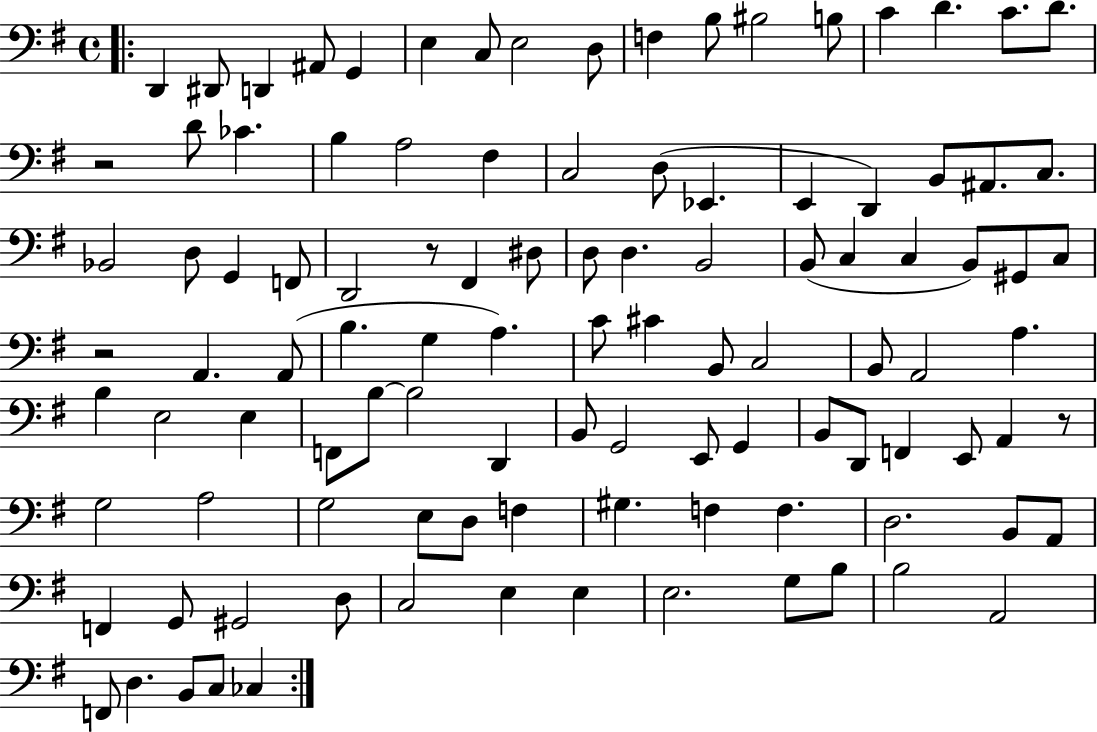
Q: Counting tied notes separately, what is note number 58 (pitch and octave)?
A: A3